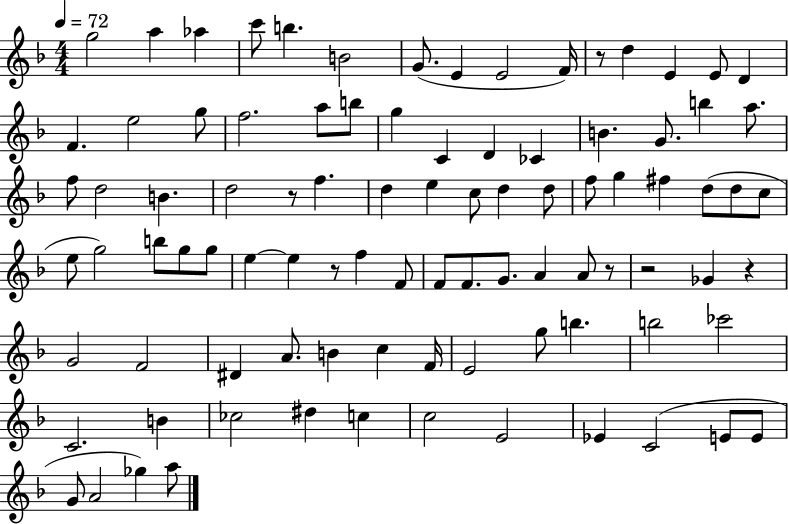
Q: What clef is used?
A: treble